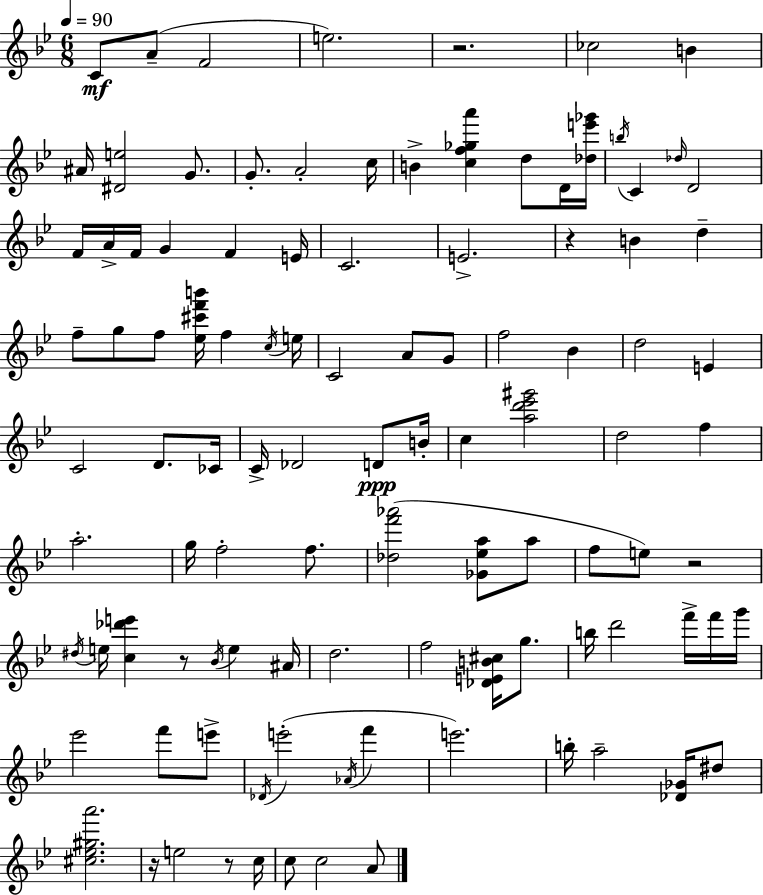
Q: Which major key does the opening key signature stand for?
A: Bb major